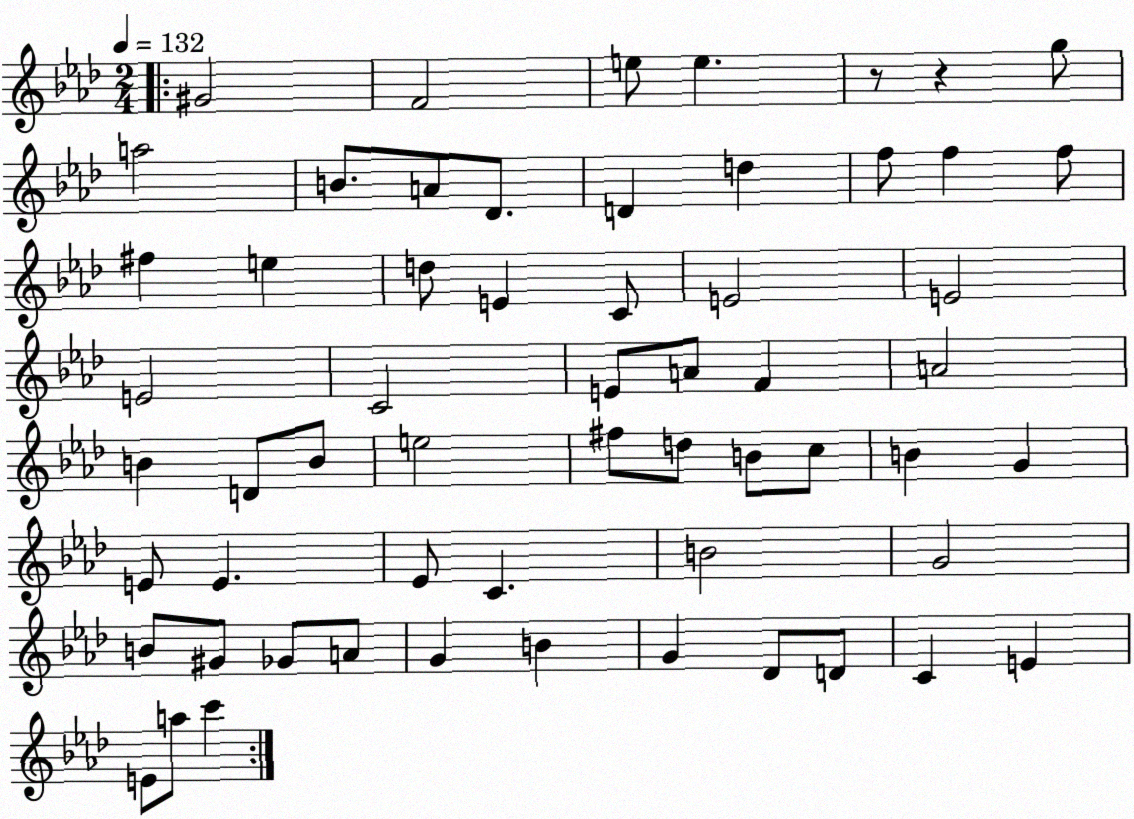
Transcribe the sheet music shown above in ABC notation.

X:1
T:
M:2/4
L:1/8
Q:1/4=132
K:Ab
|: ^G4 | F4 | =e =e3 | z z2 g |
=a4 | =B3/2 =A D3/2 | =D2 =d2 | f f2 f |
^f2 =e2 | =d =E2 C | =E4 | =E4 |
=E4 | C4 | =E =A F2 | =A4 |
=B2 =D =B | =e4 | ^f =d =B c | =B2 G2 |
=E =E3 | E C3 | =B4 | G4 |
=B ^G _G =A | G2 =B2 | G2 D =D | C2 =E2 |
=E =a c'2 :|